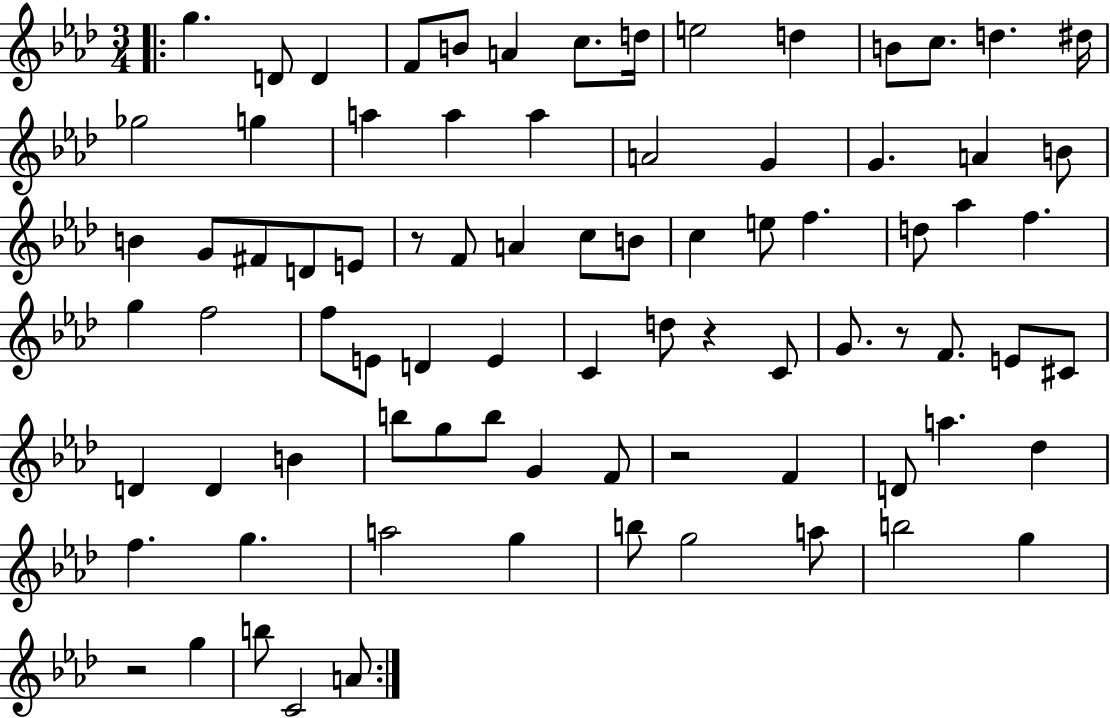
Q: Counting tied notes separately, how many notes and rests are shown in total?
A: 82